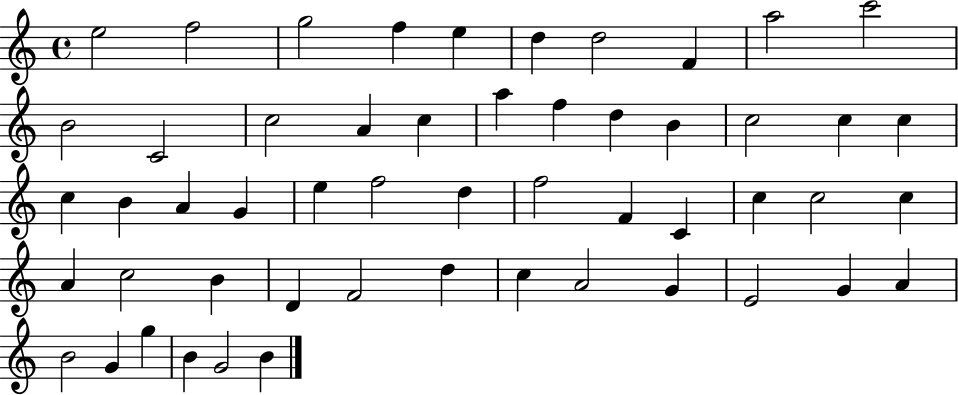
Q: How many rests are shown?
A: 0